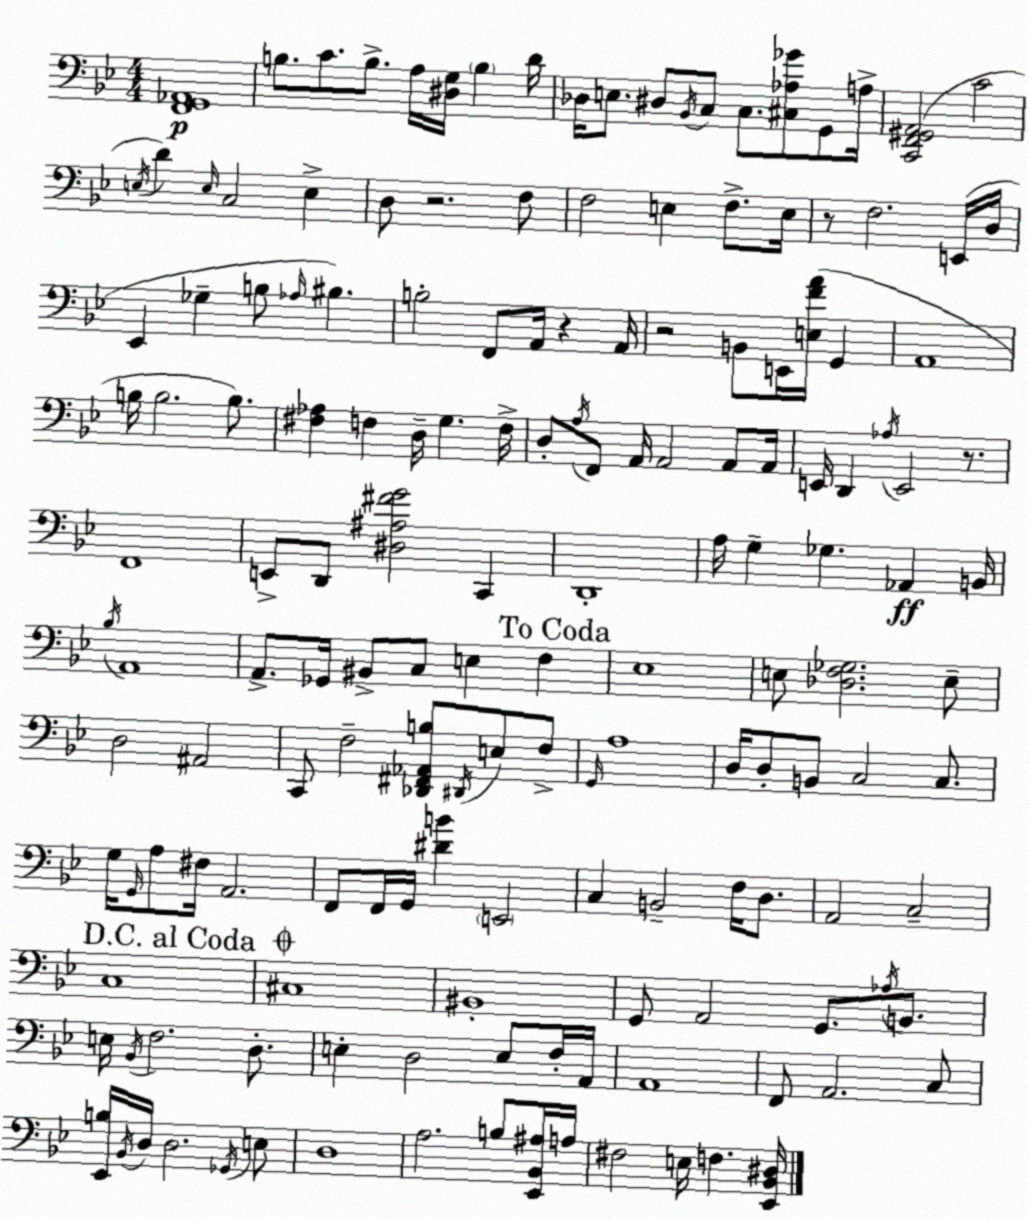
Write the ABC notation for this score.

X:1
T:
M:4/4
L:1/8
K:Bb clef=bass
!p![F,,G,,_A,,]8 | =B,3/2 C3/2 !accent!=B,3/2 A,/2 [^D,G,]/2 =B,2 =D/2 | _D,/2 =E,3/2 ^D, {/B,,/2} C, C,3/2 [^C,_A,_G] =G,, !accent!=A,/2 | ([C,,F,,^G,,A,,]4 C4 |
{/=E,/2} D2) {=E,/2} C,4 !accent!=E,2 | D, z6 F, | F,4 =E,2 !accent!F,3/2 =E,/2 | z F,6 (=E,,/2 D,/2 |
E,,2 !tenuto!_G,2 =B, {_A,/2} ^B,3) | .=B,4 F,, A,,/2 z2 A,,/2 | z4 =B,, =E,,/2 ([=E,FA]/2 G,,2 | A,,8 |
=B,/2 =B,6 =B,3/2) | [^F,_A,]2 =F,2 !tenuto!D,/2 G,3 !accent!=F,/2 | .D, {/A,/2} F,, A,,/2 A,,4 A,, A,,/2 | =E,,/2 D,,2 {/_A,/2} =E,,4 z3/2 |
F,,8 | !accent!=E,, D,, [^D,^A,^FG]4 C,,2 | .D,,8 | A,/2 !tenuto!G,2 _G,3 !ff!_A,,2 =B,,/2 |
{/B,/2} A,,8 | !accent!A,,3/2 _G,,/2 !accent!^B,, C, =E,2 F,2 "^To Coda"| E,8 | =E, [_D,F,_G,]6 !tenuto!=E, |
D,4 ^A,,4 | C,, !tenuto!F,4 [_D,,^F,,_A,,=B,] {/^D,,/2} =E, !accent!=F, | {G,,/2} A,8 | D,/2 .D, =B,, C,4 C,3/2 |
G,/2 {G,,/2} A, ^F,/2 A,,6 | F,, F,,/2 G,,/2 [^D=B]2 =E,,4 | C,2 !tenuto!=B,,4 F,/2 D,3/2 | A,,4 !tenuto!C,4 |
C,8 "^D.C. al Coda"| !coda!^C,8 | .^B,,8 | G,, A,,4 G,,3/2 {/_A,/2} =B,,3/2 |
=E,/2 {/B,,/2} F,6 .D,3/2 | .=E,2 D,4 =E, .F,/2 A,,/2 | A,,8 | F,, A,,6 C, |
[E,,=B,]/2 {/_B,,/2} D,/2 D,6 {/_G,,/2} =E, | D,8 | A,6 =B, [E,,_B,,^A,]/2 =A,/2 | ^F,4 =E,/2 =F,3 [_E,,B,,^D,]/2 |]